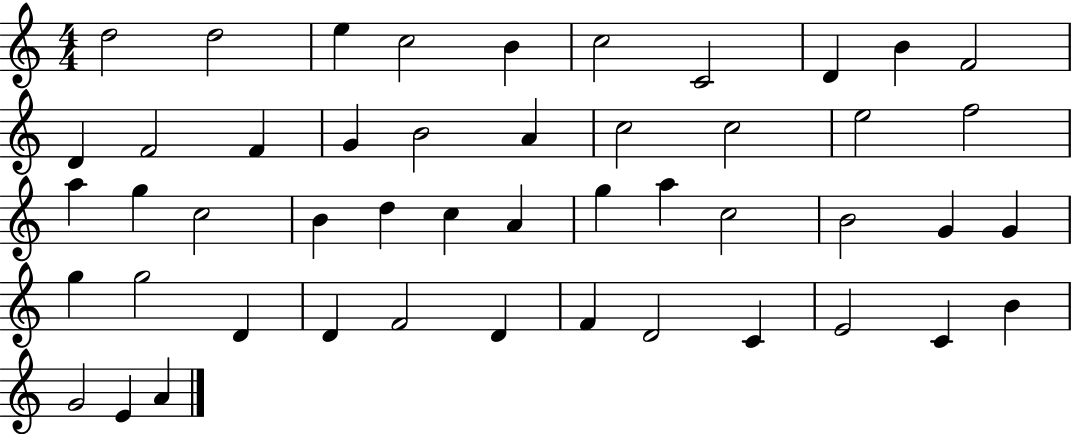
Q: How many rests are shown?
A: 0